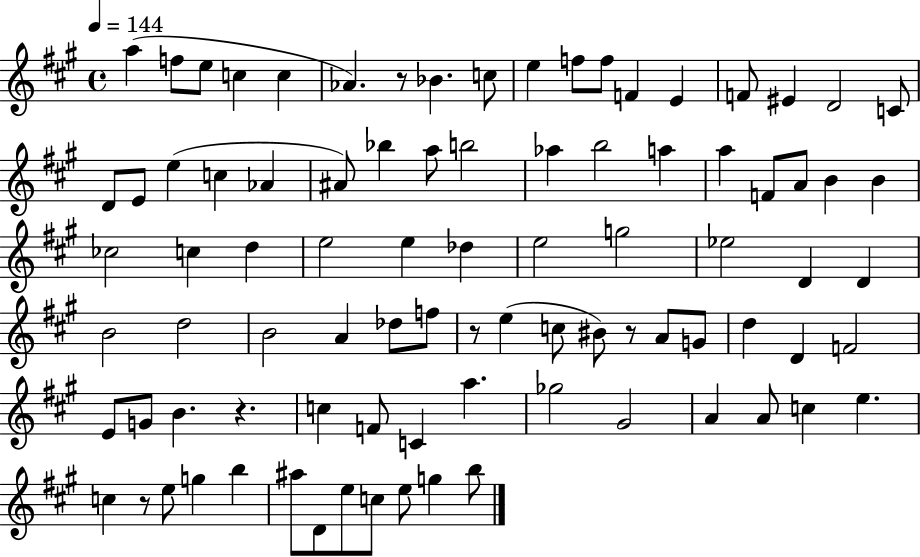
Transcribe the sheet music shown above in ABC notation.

X:1
T:
M:C
L:1/8
Q:1/4=144
K:A
(a2 =f e =c2 =c2 | _A3) z _B3 =c | e2 =f =f =F2 E2 | =F ^E2 D4 =C |
D E (e2 =c2 _A2 | ^A) _b2 =a =b4 | _a2 b4 =a2 | a2 =F A B2 B2 |
_c4 =c2 d2 | e4 e2 _d2 | e4 =g4 | _e4 D2 D2 |
B4 d4 | B4 A2 _d =f | z (e2 =c ^B) z A =G | d2 D2 =F4 |
E =G B3 z3 | =c2 =F =C2 a3 | _g4 ^G4 | A2 A =c2 e3 |
=c2 z e =g2 b2 | ^a D e =c e =g2 b |]